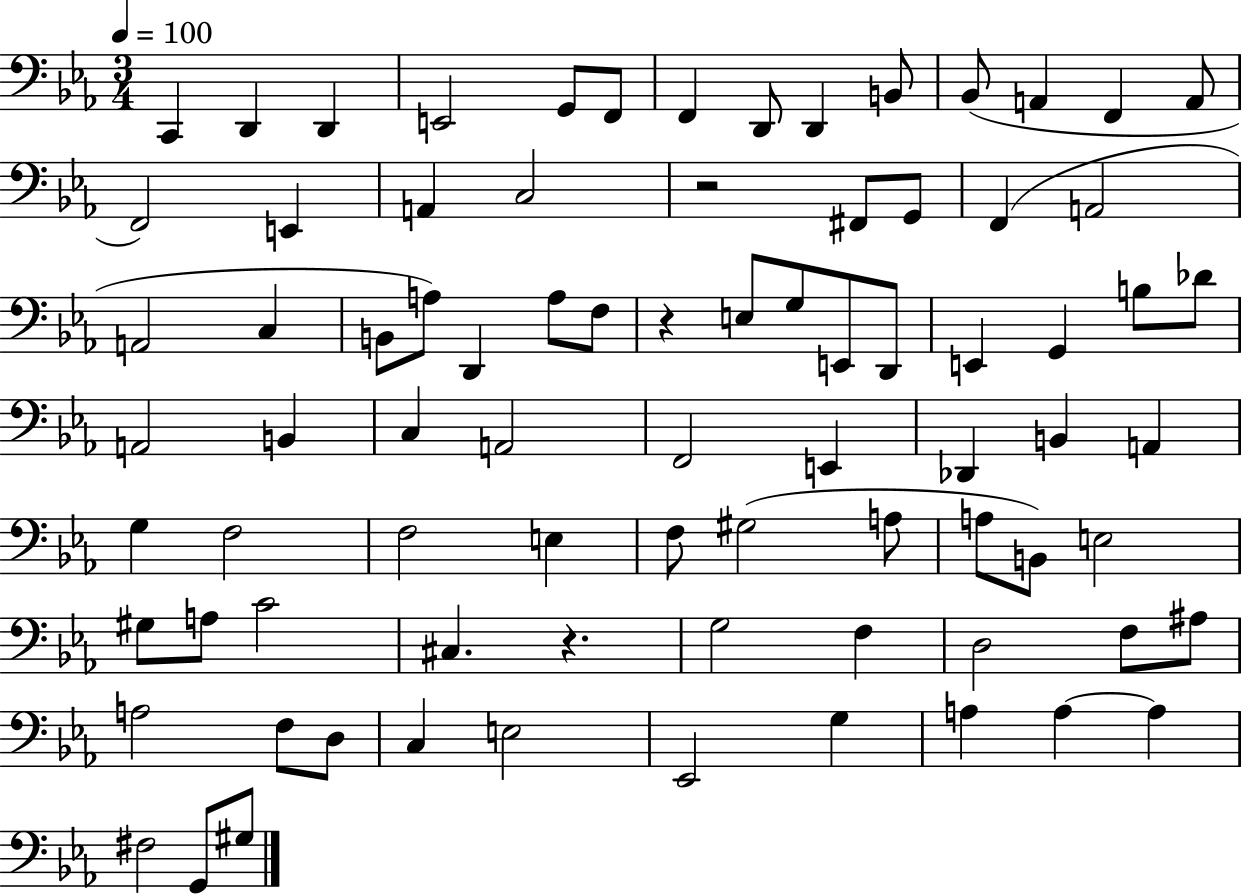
{
  \clef bass
  \numericTimeSignature
  \time 3/4
  \key ees \major
  \tempo 4 = 100
  c,4 d,4 d,4 | e,2 g,8 f,8 | f,4 d,8 d,4 b,8 | bes,8( a,4 f,4 a,8 | \break f,2) e,4 | a,4 c2 | r2 fis,8 g,8 | f,4( a,2 | \break a,2 c4 | b,8 a8) d,4 a8 f8 | r4 e8 g8 e,8 d,8 | e,4 g,4 b8 des'8 | \break a,2 b,4 | c4 a,2 | f,2 e,4 | des,4 b,4 a,4 | \break g4 f2 | f2 e4 | f8 gis2( a8 | a8 b,8) e2 | \break gis8 a8 c'2 | cis4. r4. | g2 f4 | d2 f8 ais8 | \break a2 f8 d8 | c4 e2 | ees,2 g4 | a4 a4~ a4 | \break fis2 g,8 gis8 | \bar "|."
}